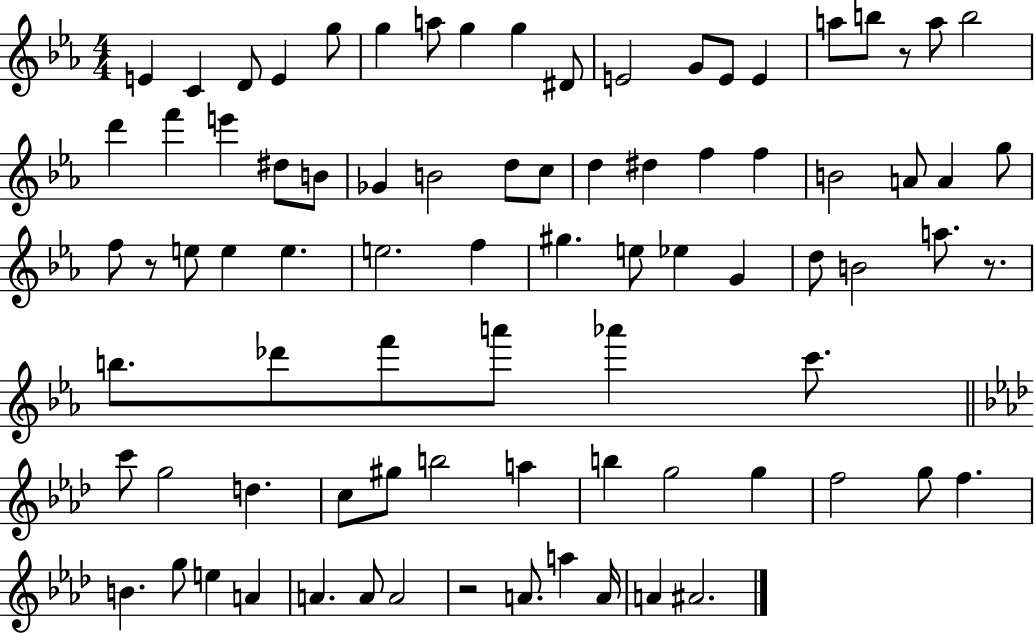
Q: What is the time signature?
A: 4/4